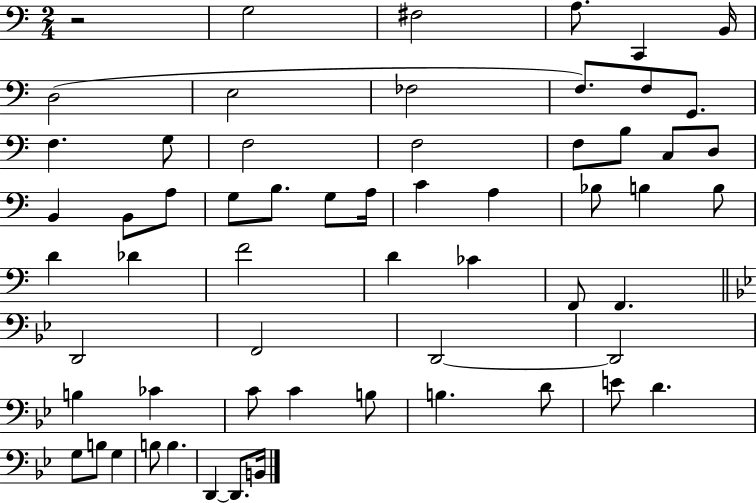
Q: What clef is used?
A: bass